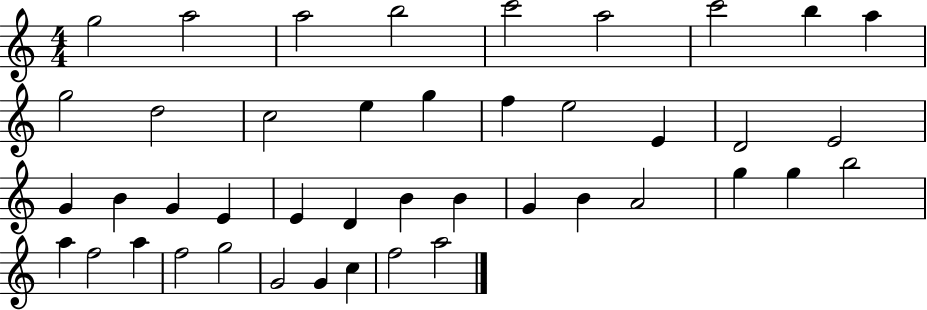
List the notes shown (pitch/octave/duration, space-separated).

G5/h A5/h A5/h B5/h C6/h A5/h C6/h B5/q A5/q G5/h D5/h C5/h E5/q G5/q F5/q E5/h E4/q D4/h E4/h G4/q B4/q G4/q E4/q E4/q D4/q B4/q B4/q G4/q B4/q A4/h G5/q G5/q B5/h A5/q F5/h A5/q F5/h G5/h G4/h G4/q C5/q F5/h A5/h